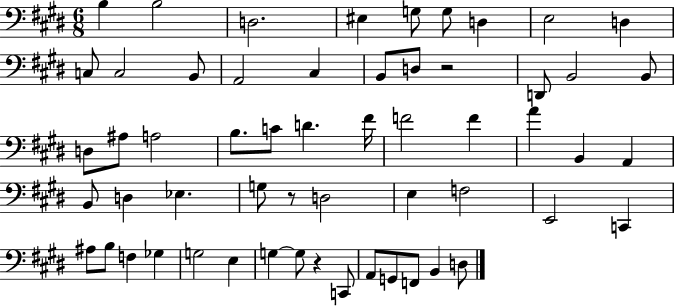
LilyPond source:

{
  \clef bass
  \numericTimeSignature
  \time 6/8
  \key e \major
  b4 b2 | d2. | eis4 g8 g8 d4 | e2 d4 | \break c8 c2 b,8 | a,2 cis4 | b,8 d8 r2 | d,8 b,2 b,8 | \break d8 ais8 a2 | b8. c'8 d'4. fis'16 | f'2 f'4 | a'4 b,4 a,4 | \break b,8 d4 ees4. | g8 r8 d2 | e4 f2 | e,2 c,4 | \break ais8 b8 f4 ges4 | g2 e4 | g4~ g8 r4 c,8 | a,8 g,8 f,8 b,4 d8 | \break \bar "|."
}